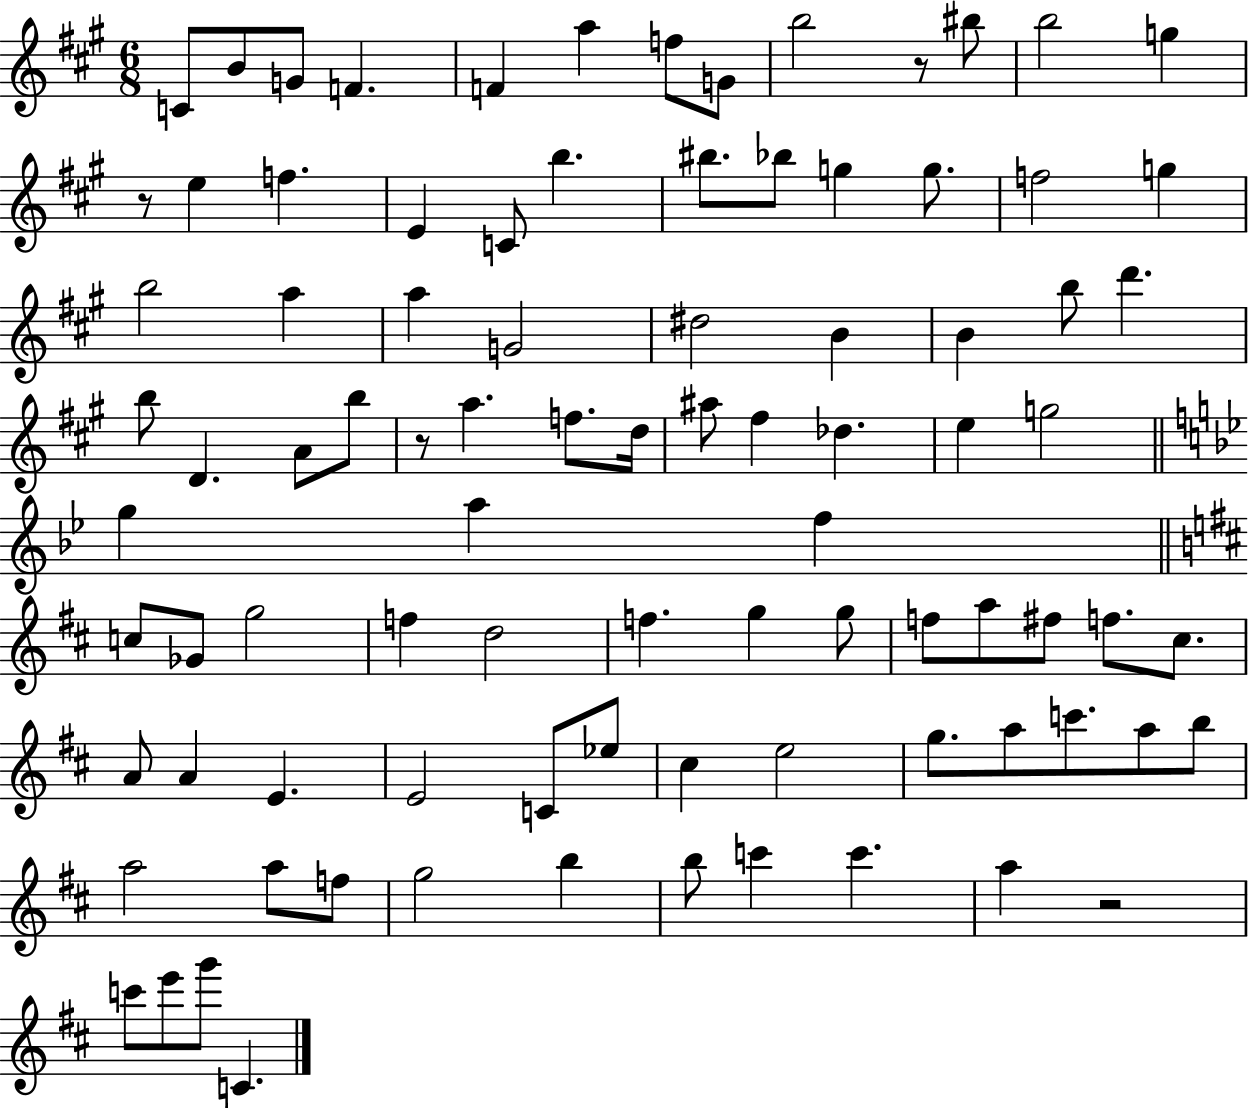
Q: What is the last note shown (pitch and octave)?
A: C4